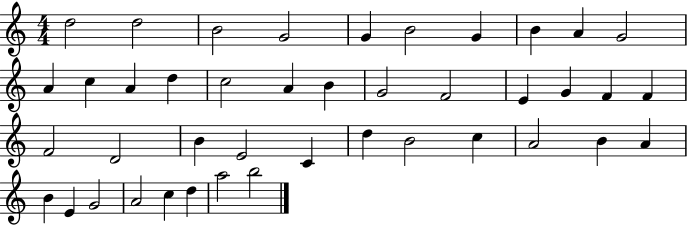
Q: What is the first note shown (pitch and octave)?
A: D5